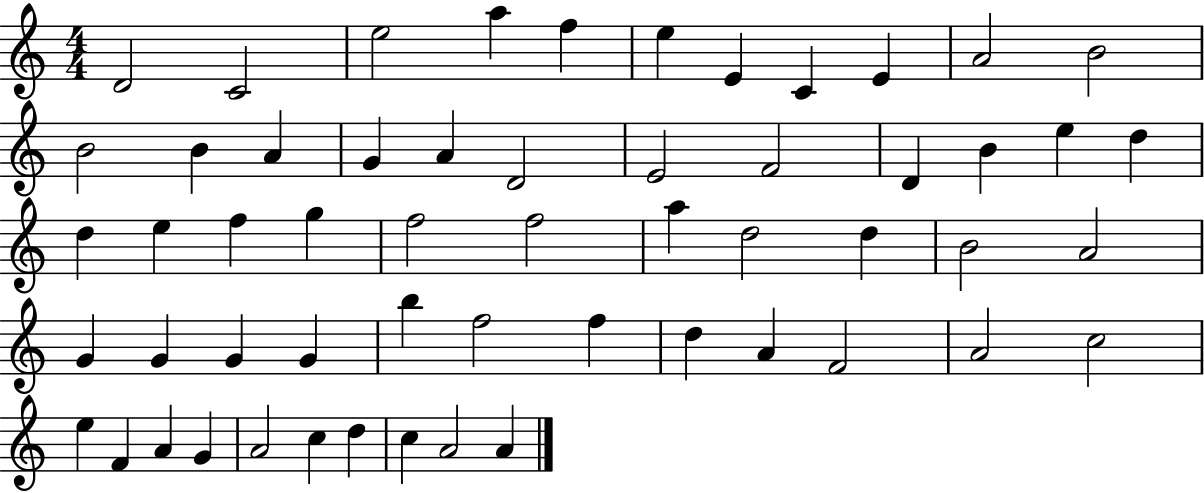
{
  \clef treble
  \numericTimeSignature
  \time 4/4
  \key c \major
  d'2 c'2 | e''2 a''4 f''4 | e''4 e'4 c'4 e'4 | a'2 b'2 | \break b'2 b'4 a'4 | g'4 a'4 d'2 | e'2 f'2 | d'4 b'4 e''4 d''4 | \break d''4 e''4 f''4 g''4 | f''2 f''2 | a''4 d''2 d''4 | b'2 a'2 | \break g'4 g'4 g'4 g'4 | b''4 f''2 f''4 | d''4 a'4 f'2 | a'2 c''2 | \break e''4 f'4 a'4 g'4 | a'2 c''4 d''4 | c''4 a'2 a'4 | \bar "|."
}